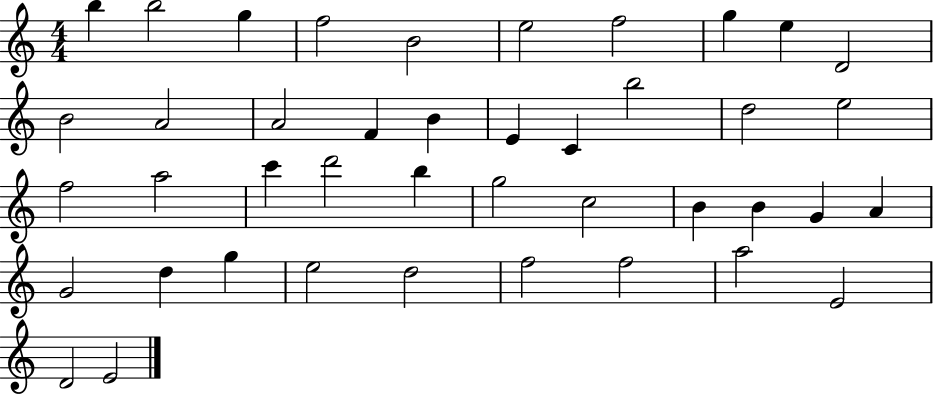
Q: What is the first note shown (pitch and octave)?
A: B5